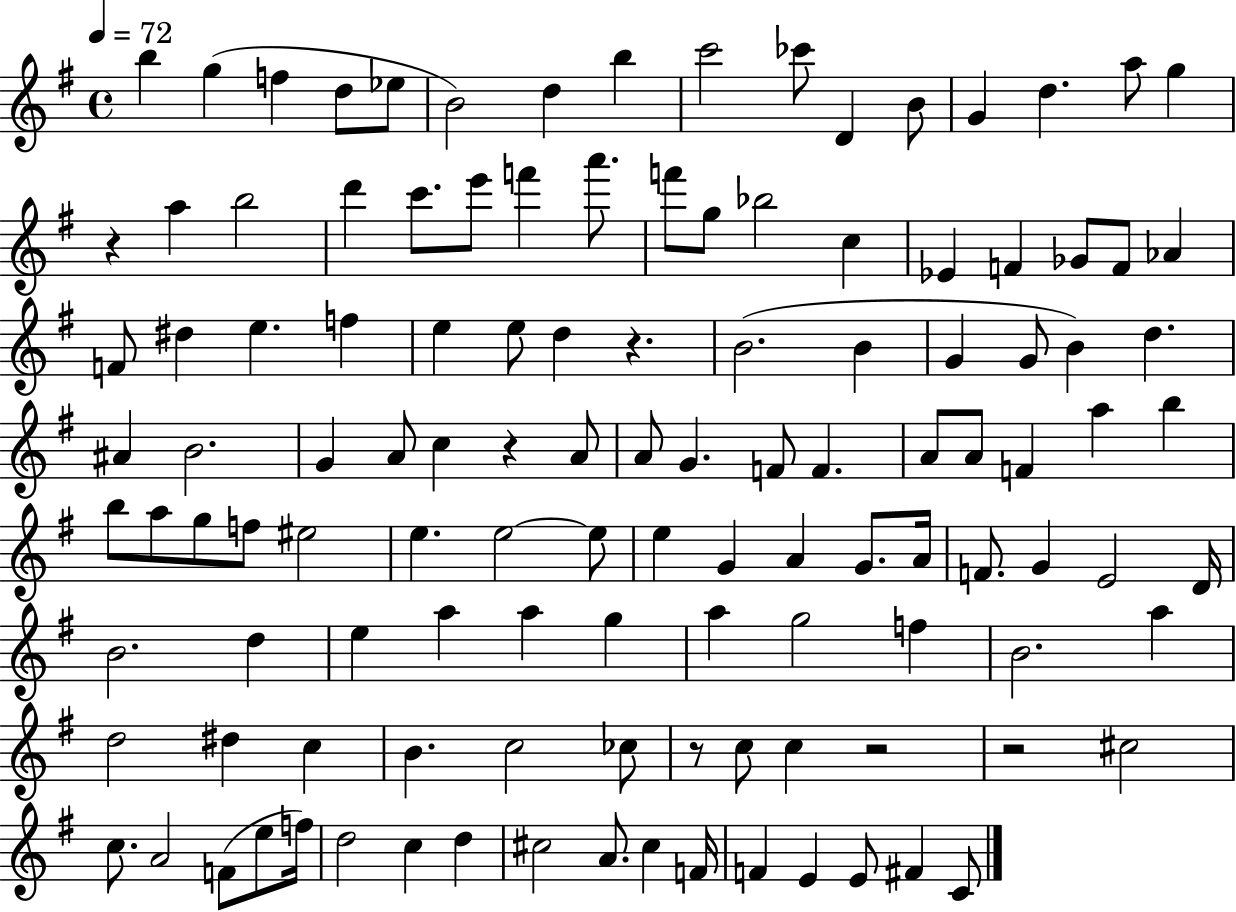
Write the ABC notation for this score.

X:1
T:
M:C
L:1/8
Q:1/4=72
K:G
b2 (g2 =f2 d _e | B4) d2 b2 | c'4 _c' D2 B | G2 d3 a g2 |
z2 a2 b4 | d'2 c'3/2 e' =f'2 a'3/2 | =f' g _b4 c2 | _E2 =F2 _G =F _A2 |
=F ^d2 e3 =f2 | e2 e d2 z3 | (B6 B2 | G2 G B2) d3 |
^A2 B6 | G2 A c2 z2 A | A G3 =F =F3 | A A =F2 a2 b2 |
b a g =f ^e4 | e3 e4- e | e2 G2 A2 G3/2 A/2 | =F3/2 G2 E4 D/2 |
B6 d2 | e2 a2 a2 g2 | a2 g4 =f2 | B6 a2 |
d4 ^d2 c2 | B3 c4 _c | z c c2 z4 | z4 ^c4 |
c3/2 A4 (=F e =f/2) | d4 c2 d2 | ^c4 A3/2 ^c2 =F/2 | =F2 E2 E ^F2 C |]